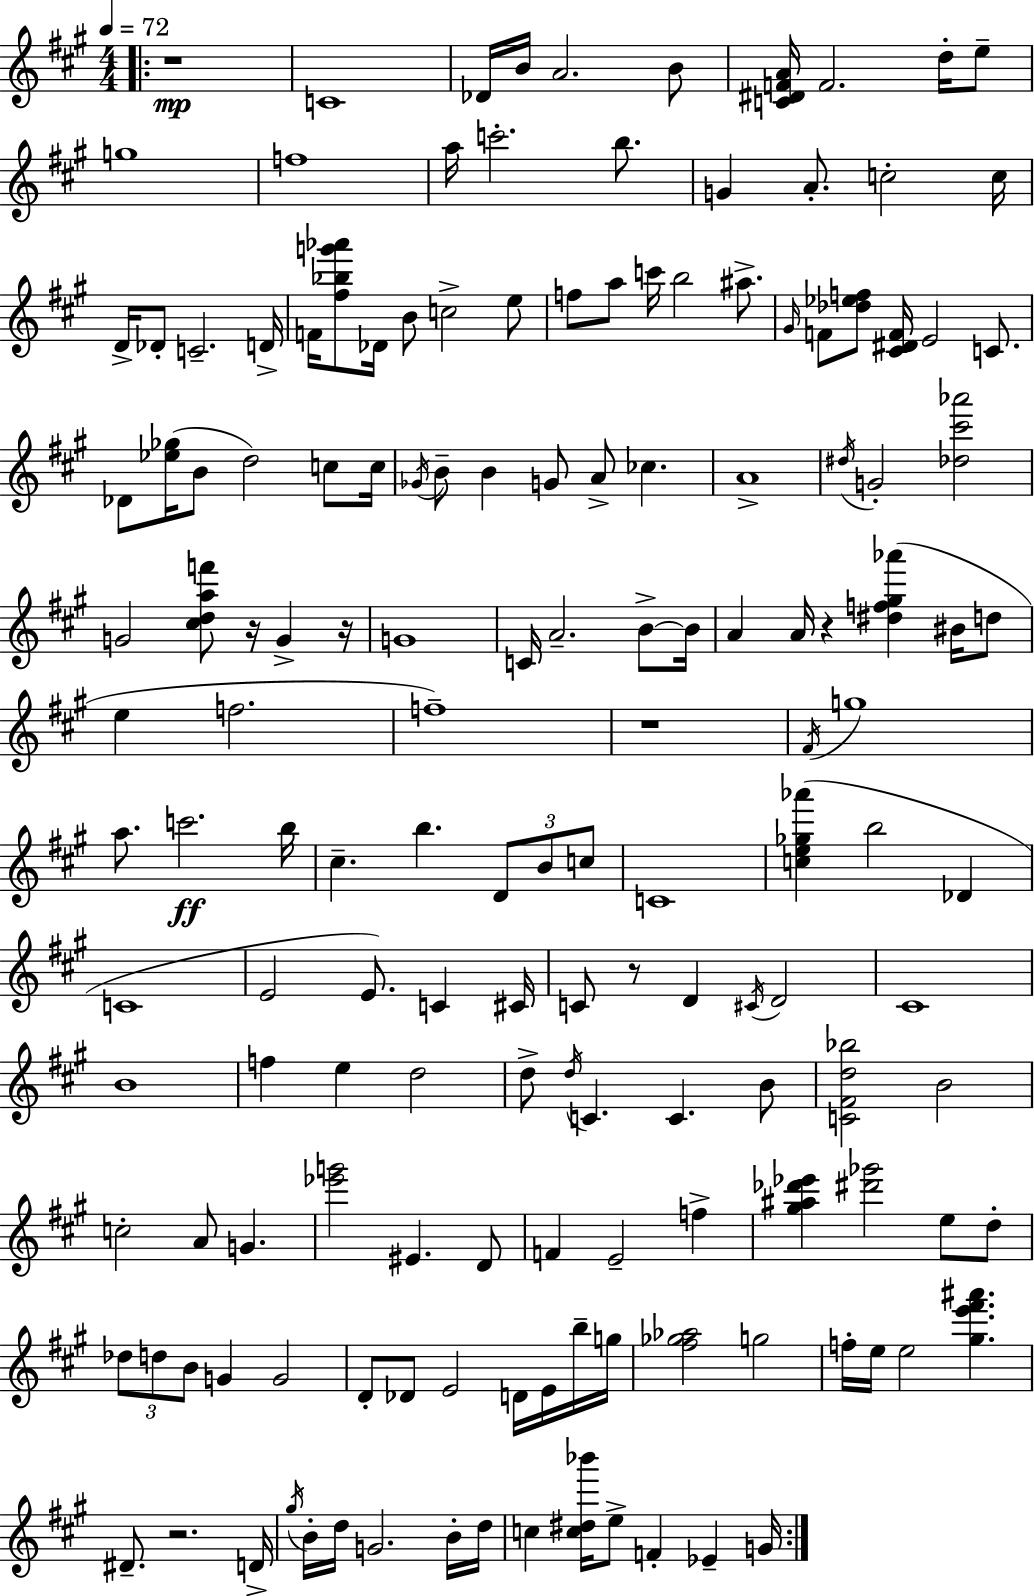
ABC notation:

X:1
T:
M:4/4
L:1/8
Q:1/4=72
K:A
|: !mp!z8 | =C8 | _D/2 B/2 A6 B | [=C^D=FA]/2 =F6 .=d/2 !tenuto!e |
=g8 | =f8 | a/2 .=c'6 b3/2 | =G2 .A3/2 .=c4 =c/2 |
!accent!D/2 ._D !tenuto!=C6 !accent!=D/2 | =F/2 [^f_b=g'_a'] _D/2 =B !accent!=c4 e | =f a =c'/2 b4 !accent!^a3/2 | {G/2} =F [_d_e=f] [C^D=F]/2 =E4 =C3/2 |
_D ([_e_g]/2 B =d4) =c =c/2 | {/_G/2} !tenuto!B B2 =G !accent!A _c3 | !accent!A8 | {/^d/2} .=G4 [_dc'_a']4 |
=G4 [cda=f'] z/2 !accent!=G2 z/2 | =G8 | =C/2 !tenuto!A6 !accent!B- B/2 | A2 A/2 z2 ([^d=fg_a']2 ^B/2 =d |
e2 =f6 | !tenuto!=f8) | z8 | {/F/2} =g8 |
a3/2 !ff!=c'6 b/2 | !tenuto!c3 b3 (3D B =c | =C8 | ([=ce_g_a']2 b4 _D2 |
=C8 | E4 E3/2) =C2 ^C/2 | =C z D2 {/^C/2} D4 | C8 |
B8 | =f2 e2 d4 | !accent!d {/d/2} =C3 =C3 B | [=CFd_b]4 =B4 |
.=c4 A =G3 | [_e'=g']4 ^E3 D | =F2 !tenuto!E4 !accent!=f2 | [g^a_d'_e']2 [^d'_g']4 =e .=d |
(3_d =d B =G2 =G4 | .D _D E4 =D/2 E/2 !tenuto!b/2 =g/2 | [f_g_a]4 =g4 | .=f/2 e/2 e4 [ge'^f'^a']3 |
!tenuto!^D3/2 z6 !accent!=D/2 | {/g/2} .B/2 d/2 =G6 .B/2 d/2 | =c2 [=c^d_b']/2 !accent!e .=F2 !tenuto!_E2 =G/2 :|